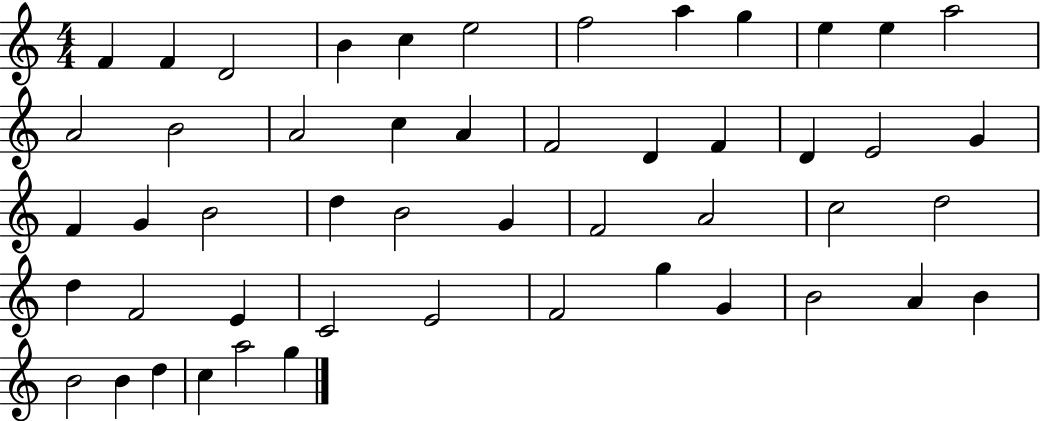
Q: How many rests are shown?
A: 0